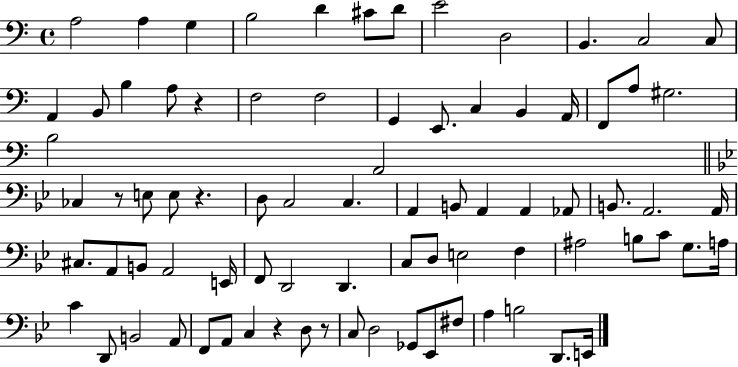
X:1
T:
M:C
L:1/8
K:C clef=bass
A,4 A,2 G,2 | B,4 D2 ^C D | E4 D,4 | B,,3 C,4 C, |
A,,2 B,, B,2 A, z2 | F,4 F,4 | G,,2 E,,3/2 C,2 B,,2 A,,/2 | F,, A, ^G,6 |
B,4 A,,4 ||
K:Bb clef=bass
_C,2 z =E, =E, z3 | D, C,4 C,3 | A,,2 =B,, A,,2 A,,2 _A,, | =B,,3/2 A,,6 A,,/2 |
^C,3/2 A,, =B,, A,,4 =E,,/2 | F,, D,,4 D,,3 | C, D, =E,4 F,2 | ^A,4 =B, C G,3/2 =A,/2 |
C2 D,, =B,,4 A,, | F,, A,, C,2 z2 D, z | C, D,4 _G,, E,, ^F, | A,2 =B,4 D,,3/2 =E,,/2 |]